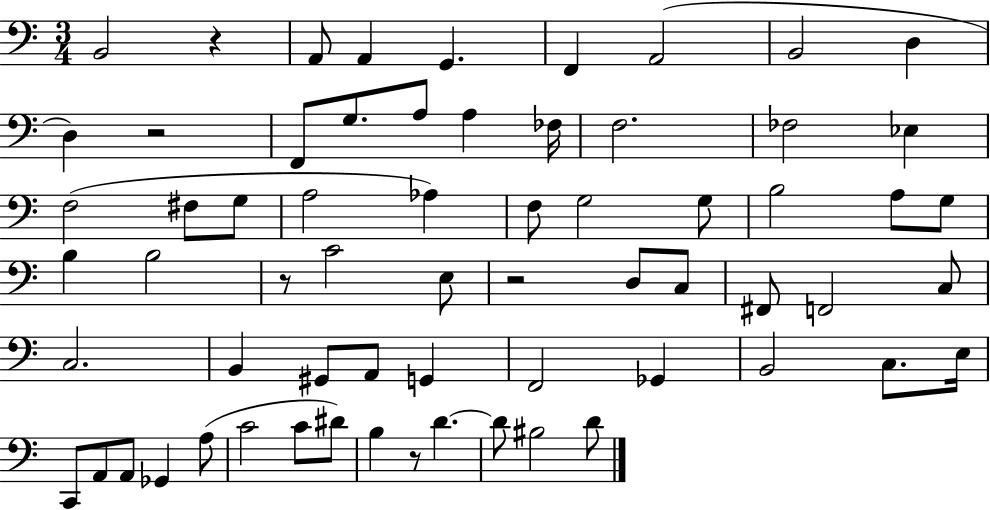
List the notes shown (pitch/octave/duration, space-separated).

B2/h R/q A2/e A2/q G2/q. F2/q A2/h B2/h D3/q D3/q R/h F2/e G3/e. A3/e A3/q Fb3/s F3/h. Fb3/h Eb3/q F3/h F#3/e G3/e A3/h Ab3/q F3/e G3/h G3/e B3/h A3/e G3/e B3/q B3/h R/e C4/h E3/e R/h D3/e C3/e F#2/e F2/h C3/e C3/h. B2/q G#2/e A2/e G2/q F2/h Gb2/q B2/h C3/e. E3/s C2/e A2/e A2/e Gb2/q A3/e C4/h C4/e D#4/e B3/q R/e D4/q. D4/e B#3/h D4/e